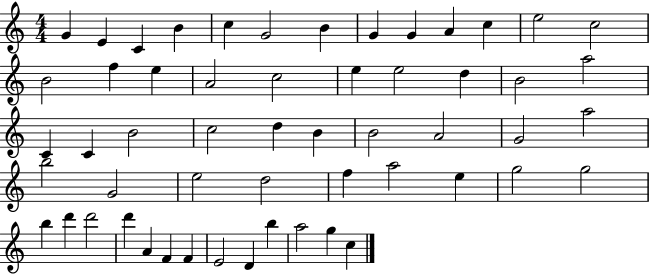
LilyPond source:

{
  \clef treble
  \numericTimeSignature
  \time 4/4
  \key c \major
  g'4 e'4 c'4 b'4 | c''4 g'2 b'4 | g'4 g'4 a'4 c''4 | e''2 c''2 | \break b'2 f''4 e''4 | a'2 c''2 | e''4 e''2 d''4 | b'2 a''2 | \break c'4 c'4 b'2 | c''2 d''4 b'4 | b'2 a'2 | g'2 a''2 | \break b''2 g'2 | e''2 d''2 | f''4 a''2 e''4 | g''2 g''2 | \break b''4 d'''4 d'''2 | d'''4 a'4 f'4 f'4 | e'2 d'4 b''4 | a''2 g''4 c''4 | \break \bar "|."
}